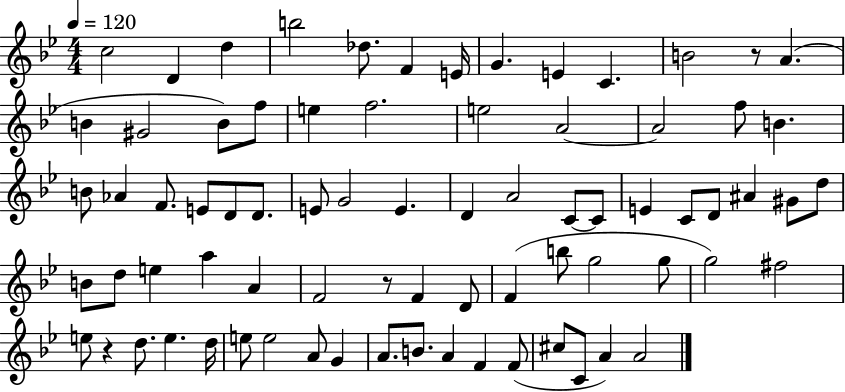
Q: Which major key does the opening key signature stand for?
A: Bb major